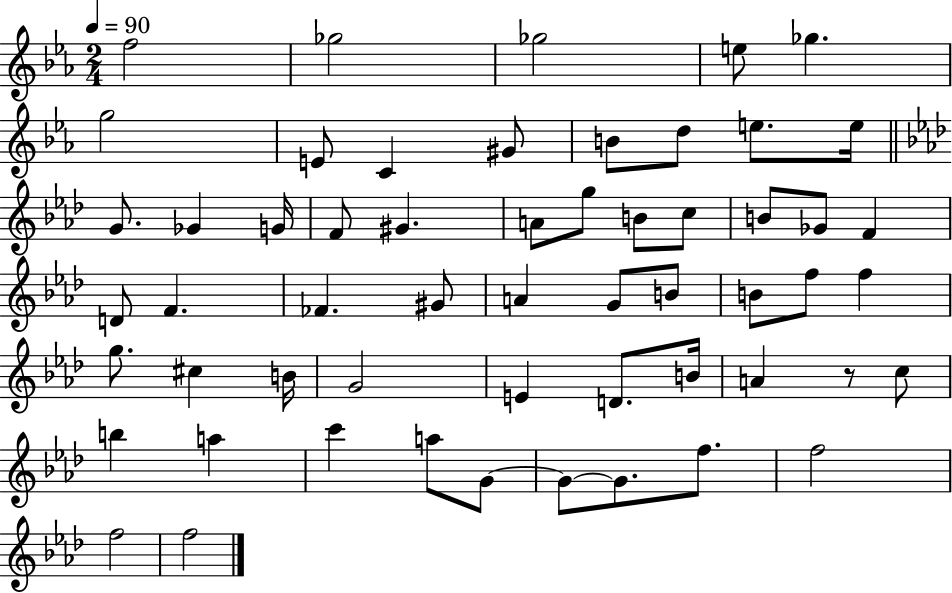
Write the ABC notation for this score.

X:1
T:
M:2/4
L:1/8
Q:1/4=90
K:Eb
f4 | _g4 | _g4 | =e _g3 |
g4 | =E C2 ^G | =B d =e3/2 =e/2 ||
K:Ab
G3/2 _G2 =G/2 | F ^G3 | =A g =B c | =B _G F2 |
=D F3 | _F3 ^G | =A2 G =B | =B f f2 |
g3/2 ^c2 =B/2 | G4 | =E2 =D3/2 =B/2 | =A2 z c |
=b2 =a2 | c'2 =a G- | G- G3/2 f3/2 | f4 |
f4 | f4 |]